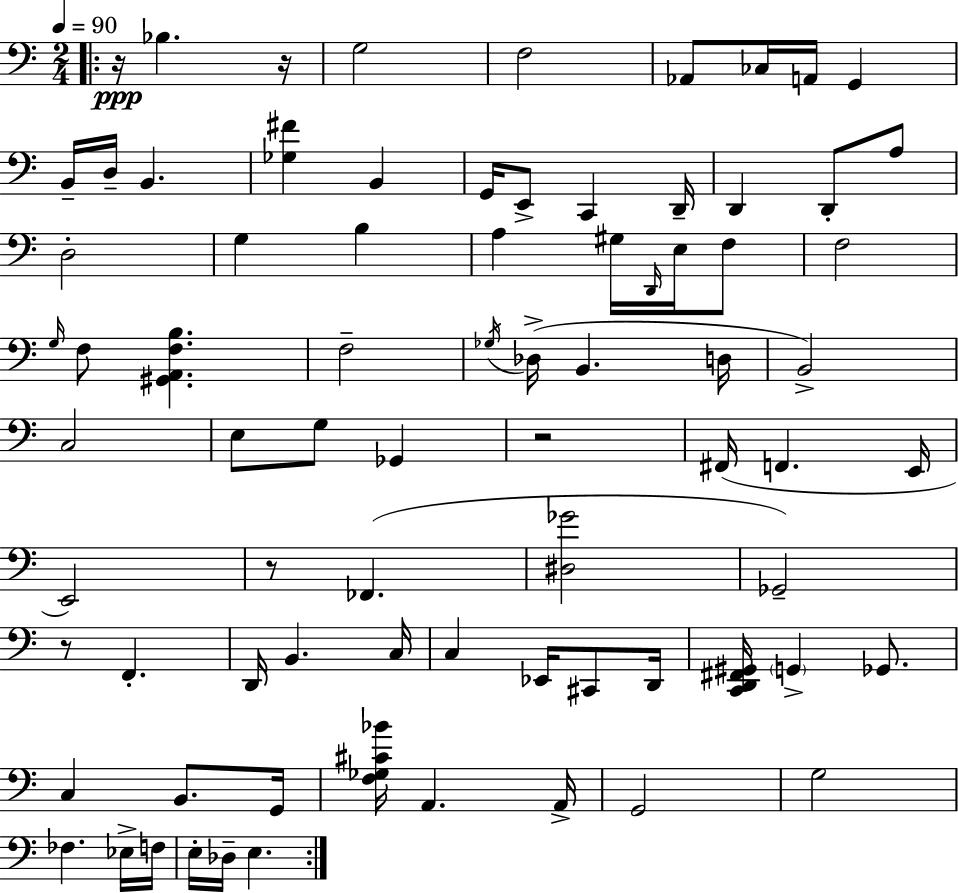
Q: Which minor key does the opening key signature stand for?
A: A minor